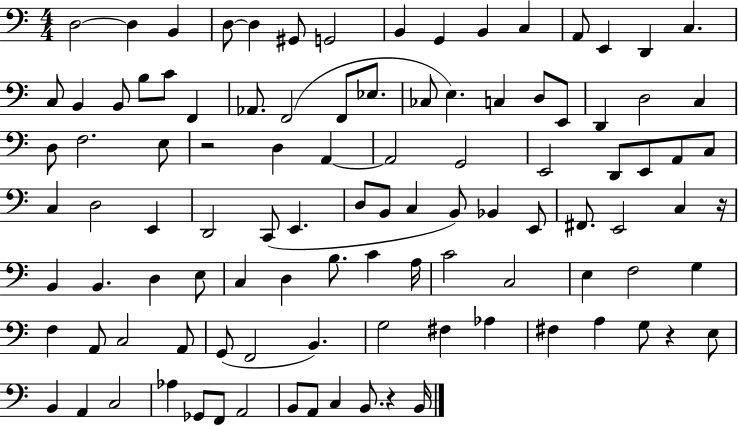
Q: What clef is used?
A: bass